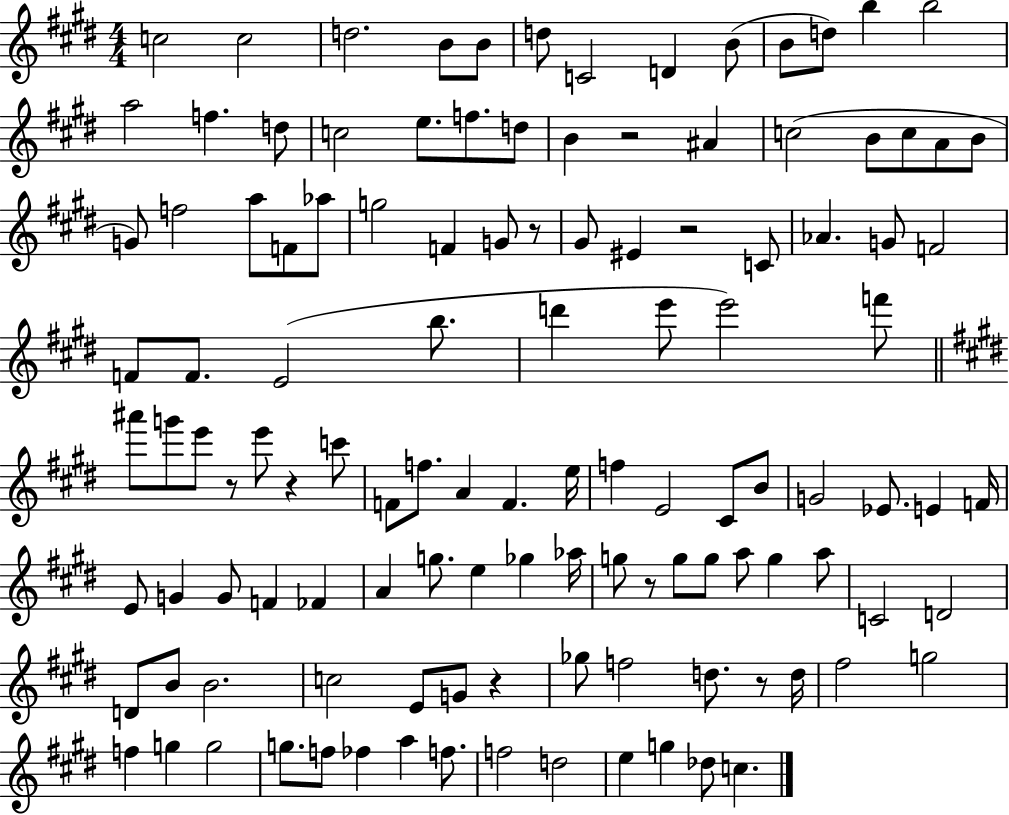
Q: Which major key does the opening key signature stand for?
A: E major